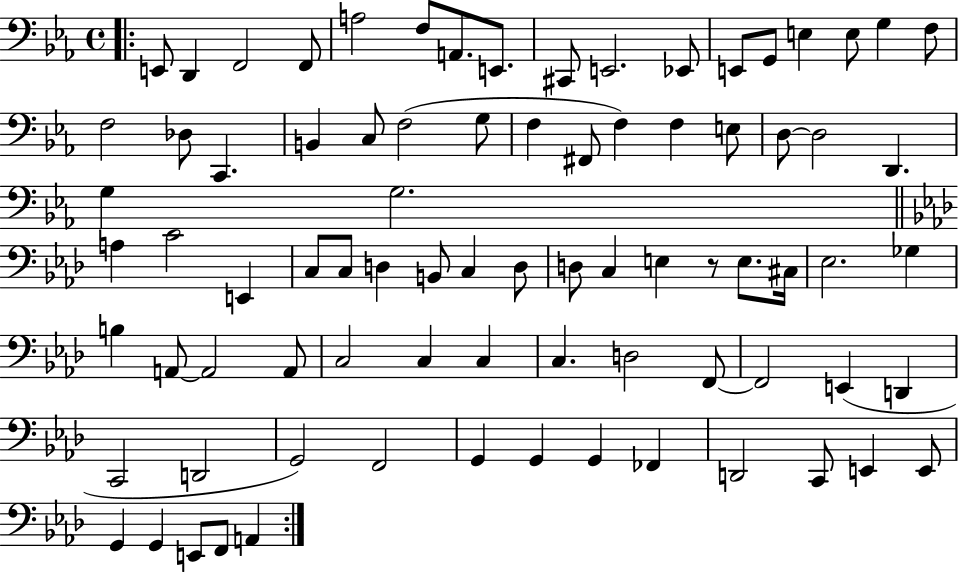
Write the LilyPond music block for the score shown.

{
  \clef bass
  \time 4/4
  \defaultTimeSignature
  \key ees \major
  \repeat volta 2 { \bar ".|:" e,8 d,4 f,2 f,8 | a2 f8 a,8. e,8. | cis,8 e,2. ees,8 | e,8 g,8 e4 e8 g4 f8 | \break f2 des8 c,4. | b,4 c8 f2( g8 | f4 fis,8 f4) f4 e8 | d8~ d2 d,4. | \break g4 g2. | \bar "||" \break \key aes \major a4 c'2 e,4 | c8 c8 d4 b,8 c4 d8 | d8 c4 e4 r8 e8. cis16 | ees2. ges4 | \break b4 a,8~ a,2 a,8 | c2 c4 c4 | c4. d2 f,8~ | f,2 e,4( d,4 | \break c,2 d,2 | g,2) f,2 | g,4 g,4 g,4 fes,4 | d,2 c,8 e,4 e,8 | \break g,4 g,4 e,8 f,8 a,4 | }
}